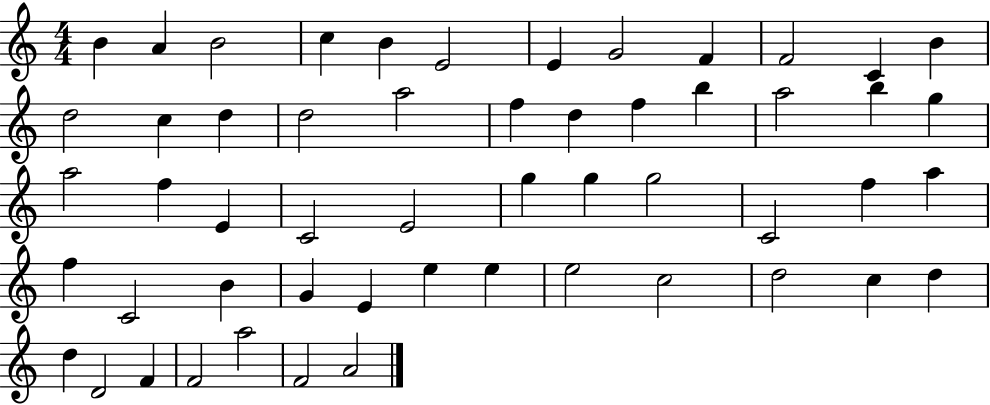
{
  \clef treble
  \numericTimeSignature
  \time 4/4
  \key c \major
  b'4 a'4 b'2 | c''4 b'4 e'2 | e'4 g'2 f'4 | f'2 c'4 b'4 | \break d''2 c''4 d''4 | d''2 a''2 | f''4 d''4 f''4 b''4 | a''2 b''4 g''4 | \break a''2 f''4 e'4 | c'2 e'2 | g''4 g''4 g''2 | c'2 f''4 a''4 | \break f''4 c'2 b'4 | g'4 e'4 e''4 e''4 | e''2 c''2 | d''2 c''4 d''4 | \break d''4 d'2 f'4 | f'2 a''2 | f'2 a'2 | \bar "|."
}